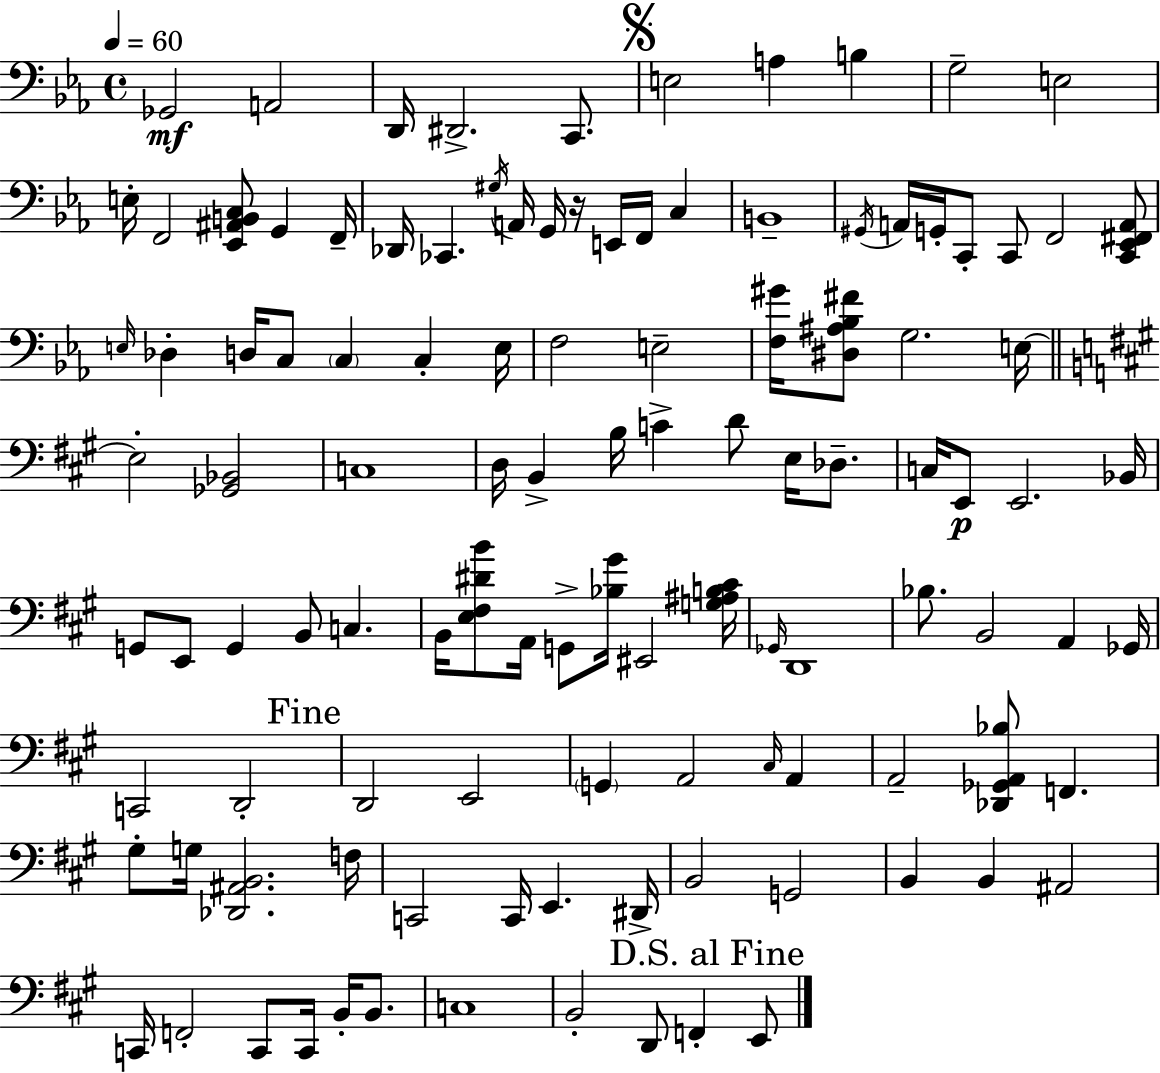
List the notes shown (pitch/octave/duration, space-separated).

Gb2/h A2/h D2/s D#2/h. C2/e. E3/h A3/q B3/q G3/h E3/h E3/s F2/h [Eb2,A#2,B2,C3]/e G2/q F2/s Db2/s Cb2/q. {G#3/s} A2/s G2/s R/s E2/s F2/s C3/q B2/w {G#2/s} A2/s G2/s C2/e C2/e F2/h [C2,Eb2,F#2,A2]/e {E3/s} Db3/q D3/s C3/e C3/q C3/q E3/s F3/h E3/h [F3,G#4]/s [D#3,A#3,Bb3,F#4]/e G3/h. E3/s E3/h [Gb2,Bb2]/h C3/w D3/s B2/q B3/s C4/q D4/e E3/s Db3/e. C3/s E2/e E2/h. Bb2/s G2/e E2/e G2/q B2/e C3/q. B2/s [E3,F#3,D#4,B4]/e A2/s G2/e [Bb3,G#4]/s E#2/h [G3,A#3,B3,C#4]/s {Gb2/s} D2/w Bb3/e. B2/h A2/q Gb2/s C2/h D2/h D2/h E2/h G2/q A2/h {C#3/s} A2/q A2/h [Db2,Gb2,A2,Bb3]/e F2/q. G#3/e G3/s [Db2,A#2,B2]/h. F3/s C2/h C2/s E2/q. D#2/s B2/h G2/h B2/q B2/q A#2/h C2/s F2/h C2/e C2/s B2/s B2/e. C3/w B2/h D2/e F2/q E2/e